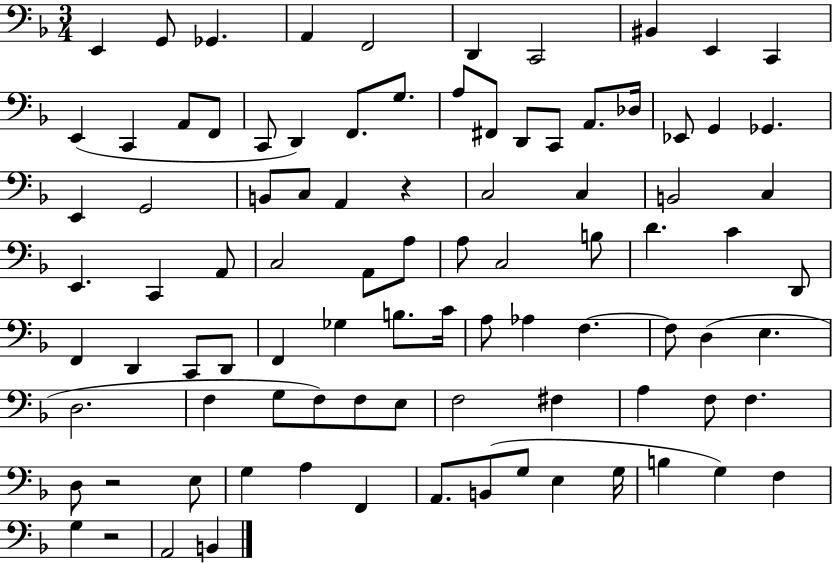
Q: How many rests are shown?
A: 3